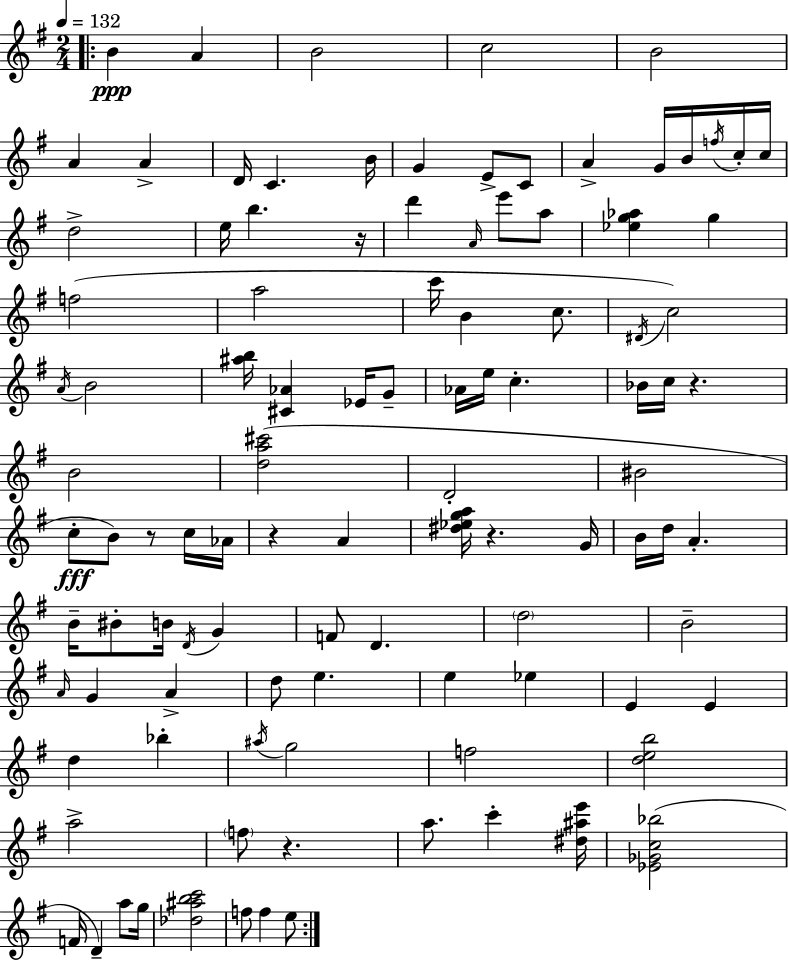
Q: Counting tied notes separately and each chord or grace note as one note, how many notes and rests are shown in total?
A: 104